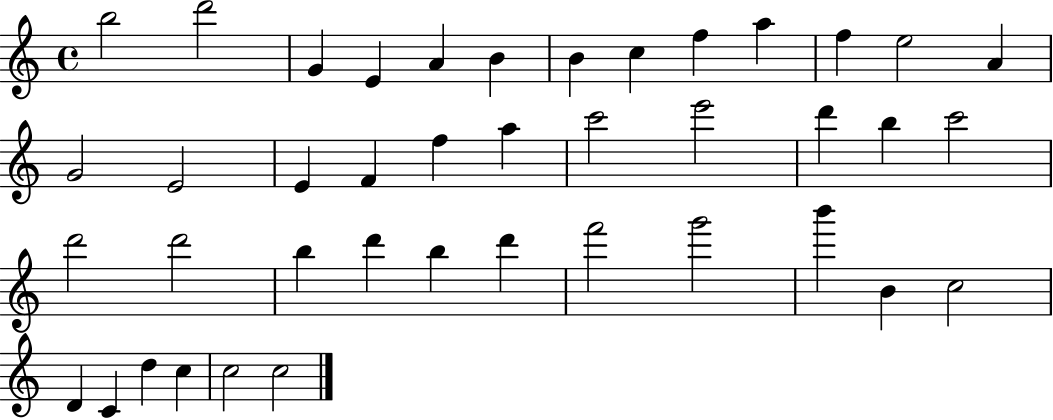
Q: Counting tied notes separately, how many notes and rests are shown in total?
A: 41